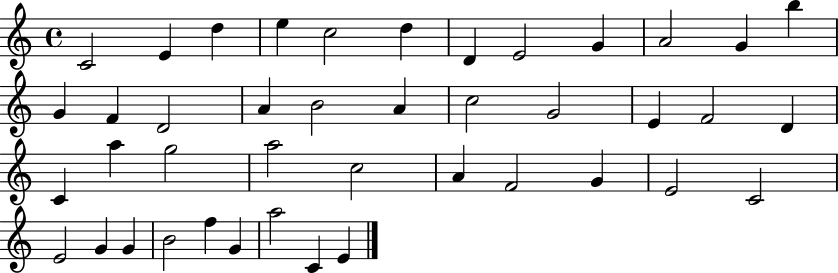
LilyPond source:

{
  \clef treble
  \time 4/4
  \defaultTimeSignature
  \key c \major
  c'2 e'4 d''4 | e''4 c''2 d''4 | d'4 e'2 g'4 | a'2 g'4 b''4 | \break g'4 f'4 d'2 | a'4 b'2 a'4 | c''2 g'2 | e'4 f'2 d'4 | \break c'4 a''4 g''2 | a''2 c''2 | a'4 f'2 g'4 | e'2 c'2 | \break e'2 g'4 g'4 | b'2 f''4 g'4 | a''2 c'4 e'4 | \bar "|."
}